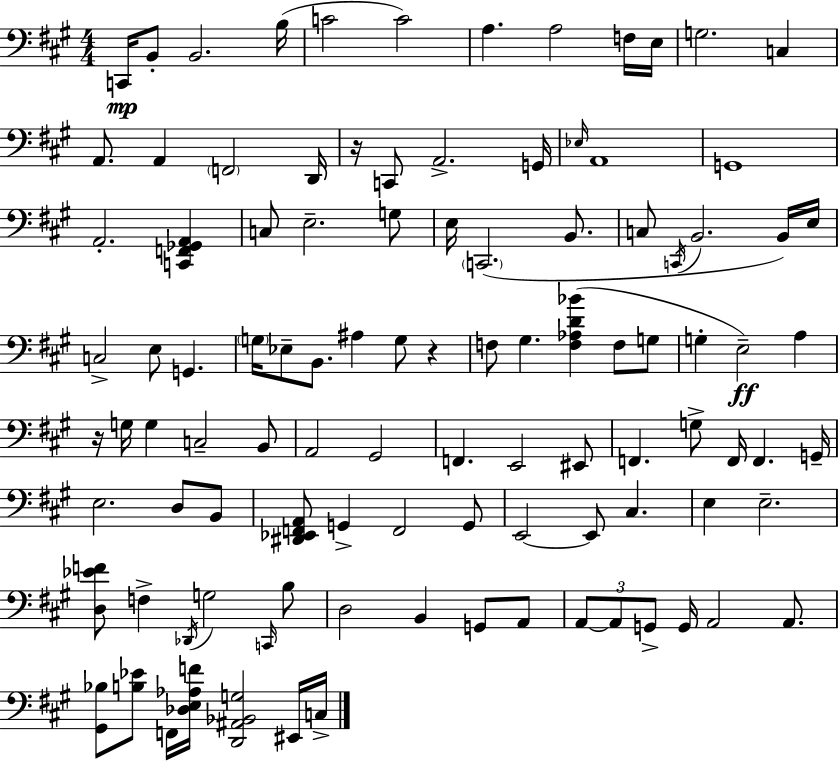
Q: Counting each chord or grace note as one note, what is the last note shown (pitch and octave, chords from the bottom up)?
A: C3